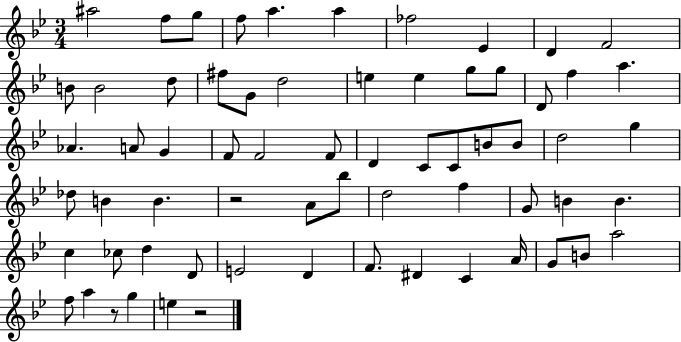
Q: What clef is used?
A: treble